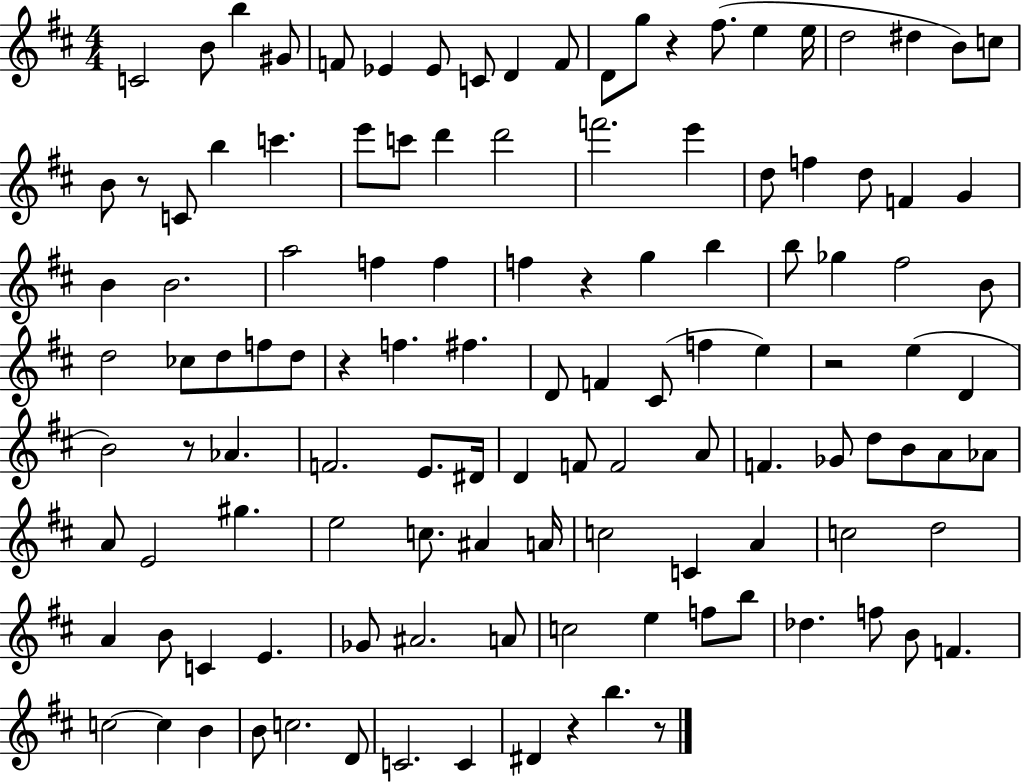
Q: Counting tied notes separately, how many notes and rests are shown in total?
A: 120